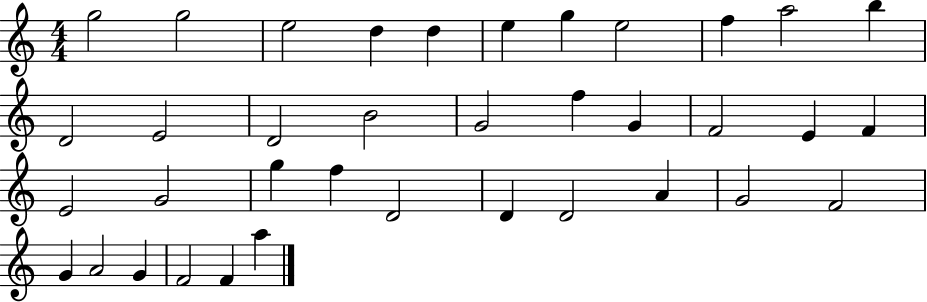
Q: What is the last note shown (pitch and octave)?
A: A5